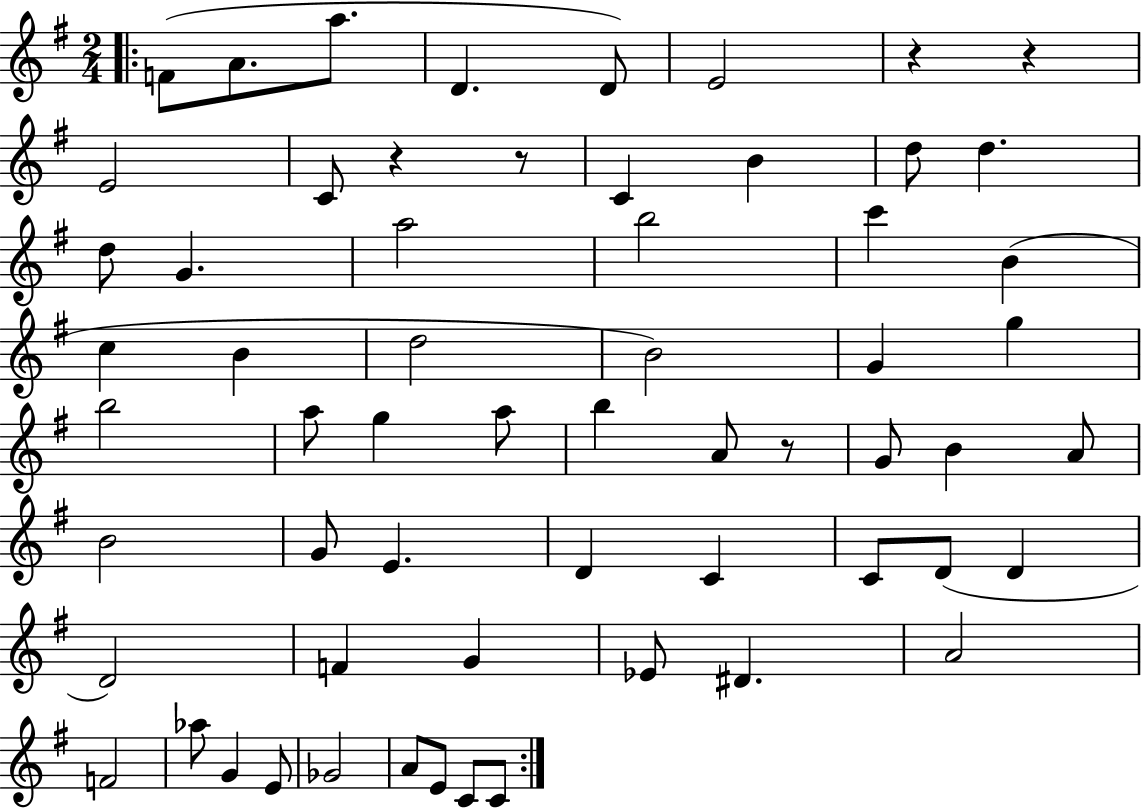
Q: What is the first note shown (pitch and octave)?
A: F4